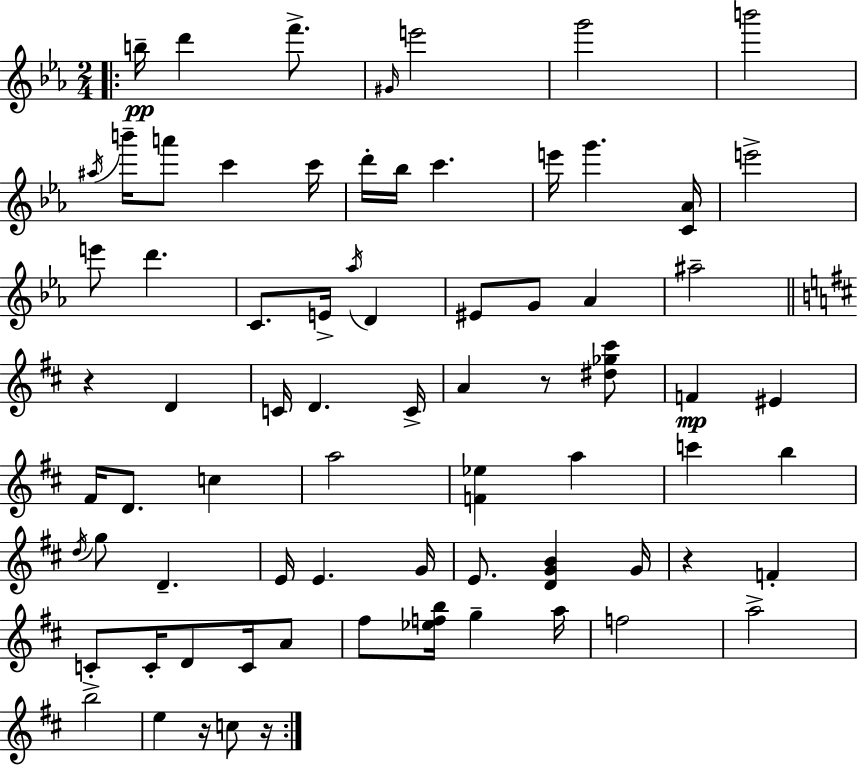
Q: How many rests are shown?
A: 5